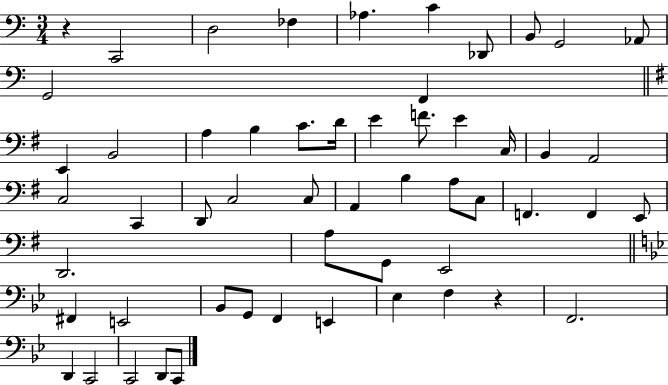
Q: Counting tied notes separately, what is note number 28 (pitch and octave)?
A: C3